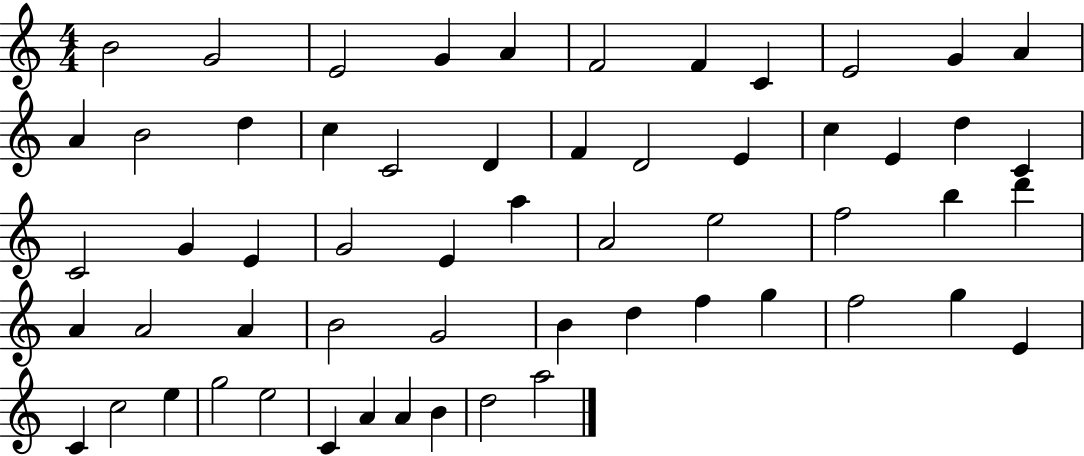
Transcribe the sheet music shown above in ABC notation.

X:1
T:
M:4/4
L:1/8
K:C
B4 G4 | E4 G2 A2 | F4 F2 C2 | E4 G2 A2 |
A2 B4 d2 | c2 C4 D2 | F2 D4 E2 | c2 E2 d2 C2 |
C4 G2 E2 | G4 E2 a2 | A4 e4 | f4 b2 d'2 |
A2 A4 A2 | B4 G4 | B2 d2 f2 g2 | f4 g2 E2 |
C2 c4 e2 | g4 e4 | C2 A2 A2 B2 | d4 a4 |]